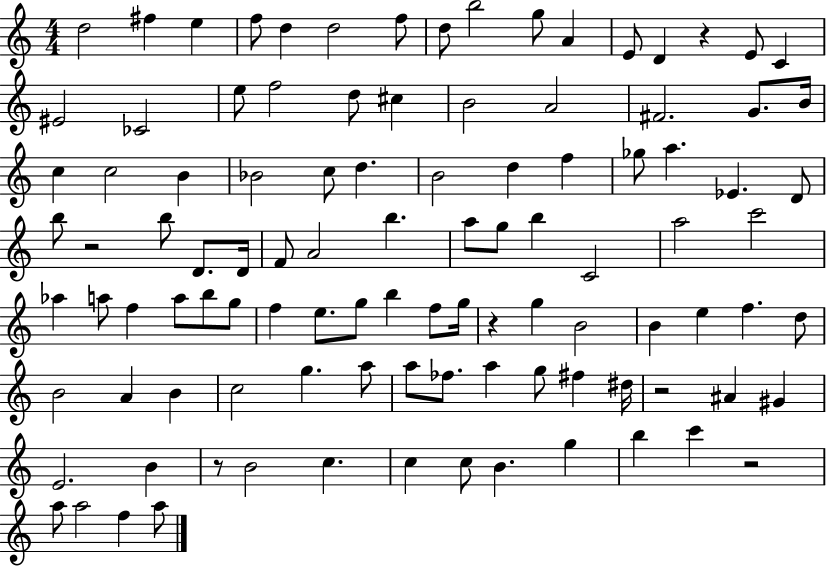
D5/h F#5/q E5/q F5/e D5/q D5/h F5/e D5/e B5/h G5/e A4/q E4/e D4/q R/q E4/e C4/q E#4/h Cb4/h E5/e F5/h D5/e C#5/q B4/h A4/h F#4/h. G4/e. B4/s C5/q C5/h B4/q Bb4/h C5/e D5/q. B4/h D5/q F5/q Gb5/e A5/q. Eb4/q. D4/e B5/e R/h B5/e D4/e. D4/s F4/e A4/h B5/q. A5/e G5/e B5/q C4/h A5/h C6/h Ab5/q A5/e F5/q A5/e B5/e G5/e F5/q E5/e. G5/e B5/q F5/e G5/s R/q G5/q B4/h B4/q E5/q F5/q. D5/e B4/h A4/q B4/q C5/h G5/q. A5/e A5/e Fb5/e. A5/q G5/e F#5/q D#5/s R/h A#4/q G#4/q E4/h. B4/q R/e B4/h C5/q. C5/q C5/e B4/q. G5/q B5/q C6/q R/h A5/e A5/h F5/q A5/e